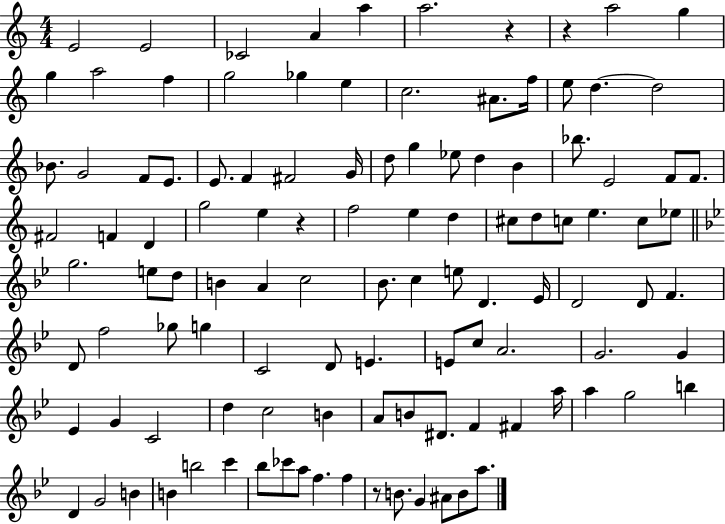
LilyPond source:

{
  \clef treble
  \numericTimeSignature
  \time 4/4
  \key c \major
  e'2 e'2 | ces'2 a'4 a''4 | a''2. r4 | r4 a''2 g''4 | \break g''4 a''2 f''4 | g''2 ges''4 e''4 | c''2. ais'8. f''16 | e''8 d''4.~ d''2 | \break bes'8. g'2 f'8 e'8. | e'8. f'4 fis'2 g'16 | d''8 g''4 ees''8 d''4 b'4 | bes''8. e'2 f'8 f'8. | \break fis'2 f'4 d'4 | g''2 e''4 r4 | f''2 e''4 d''4 | cis''8 d''8 c''8 e''4. c''8 ees''8 | \break \bar "||" \break \key bes \major g''2. e''8 d''8 | b'4 a'4 c''2 | bes'8. c''4 e''8 d'4. ees'16 | d'2 d'8 f'4. | \break d'8 f''2 ges''8 g''4 | c'2 d'8 e'4. | e'8 c''8 a'2. | g'2. g'4 | \break ees'4 g'4 c'2 | d''4 c''2 b'4 | a'8 b'8 dis'8. f'4 fis'4 a''16 | a''4 g''2 b''4 | \break d'4 g'2 b'4 | b'4 b''2 c'''4 | bes''8 ces'''8 a''8 f''4. f''4 | r8 b'8. g'4 ais'8 b'8 a''8. | \break \bar "|."
}